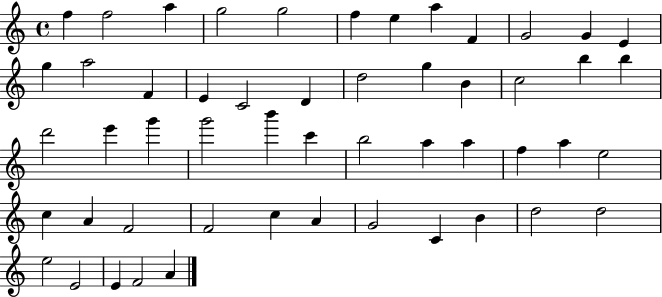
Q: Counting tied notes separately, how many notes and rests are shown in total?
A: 52